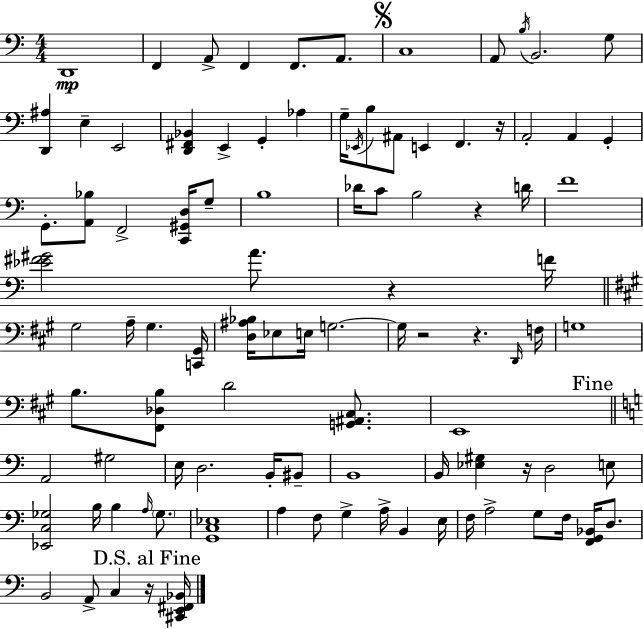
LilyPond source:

{
  \clef bass
  \numericTimeSignature
  \time 4/4
  \key a \minor
  d,1\mp | f,4 a,8-> f,4 f,8. a,8. | \mark \markup { \musicglyph "scripts.segno" } c1 | a,8 \acciaccatura { b16 } b,2. g8 | \break <d, ais>4 e4-- e,2 | <d, fis, bes,>4 e,4-> g,4-. aes4 | g16-- \acciaccatura { ees,16 } b8 ais,8 e,4 f,4. r16 | a,2-. a,4 g,4-. | \break g,8.-. <a, bes>8 f,2-> <c, gis, d>16 g8-- | b1 | des'16 c'8 b2 r4 d'16 | f'1 | \break <ees' fis' gis'>2 a'8. r4 f'16 | \bar "||" \break \key a \major gis2 a16-- gis4. <c, gis,>16 | <d ais bes>16 ees8 e16 g2.~ | g16 r2 r4. \grace { d,16 } f16 | g1 | \break b8. <fis, des b>8 d'2 <g, ais, cis>8. | e,1 | \once \override Score.RehearsalMark.break-visibility = #begin-of-line-invisible \once \override Score.RehearsalMark.self-alignment-X = #RIGHT \mark "Fine" \bar "||" \break \key c \major a,2 gis2 | e16 d2. b,16-. bis,8-- | b,1 | b,16 <ees gis>4 r16 d2 e8 | \break <ees, c ges>2 b16 b4 \grace { a16 } \parenthesize ges8. | <g, c ees>1 | a4 f8 g4-> a16-> b,4 e16 | f16 a2-> g8 f16 <f, g, bes,>16 d8. | \break b,2 a,8-> c4 r16 <cis, e, fis, bes,>16 | \once \override Score.RehearsalMark.break-visibility = #begin-of-line-invisible \once \override Score.RehearsalMark.self-alignment-X = #RIGHT \mark "D.S. al Fine" \bar "|."
}